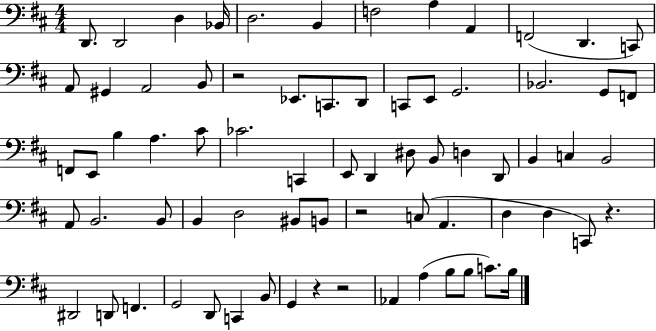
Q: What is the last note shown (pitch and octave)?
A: B3